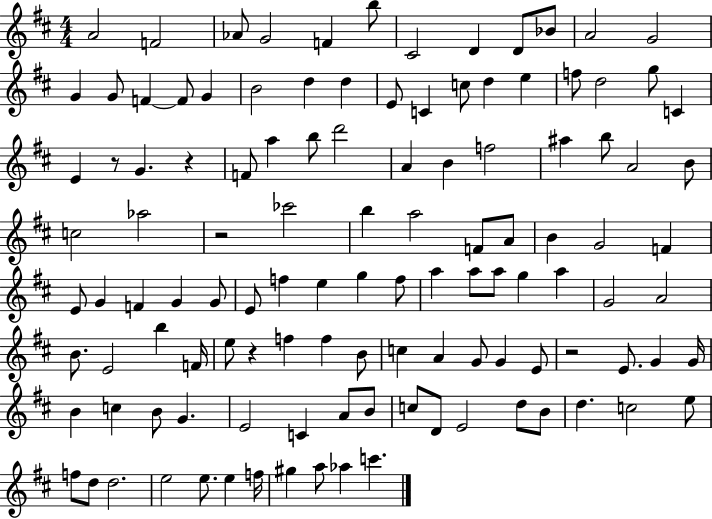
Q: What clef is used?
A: treble